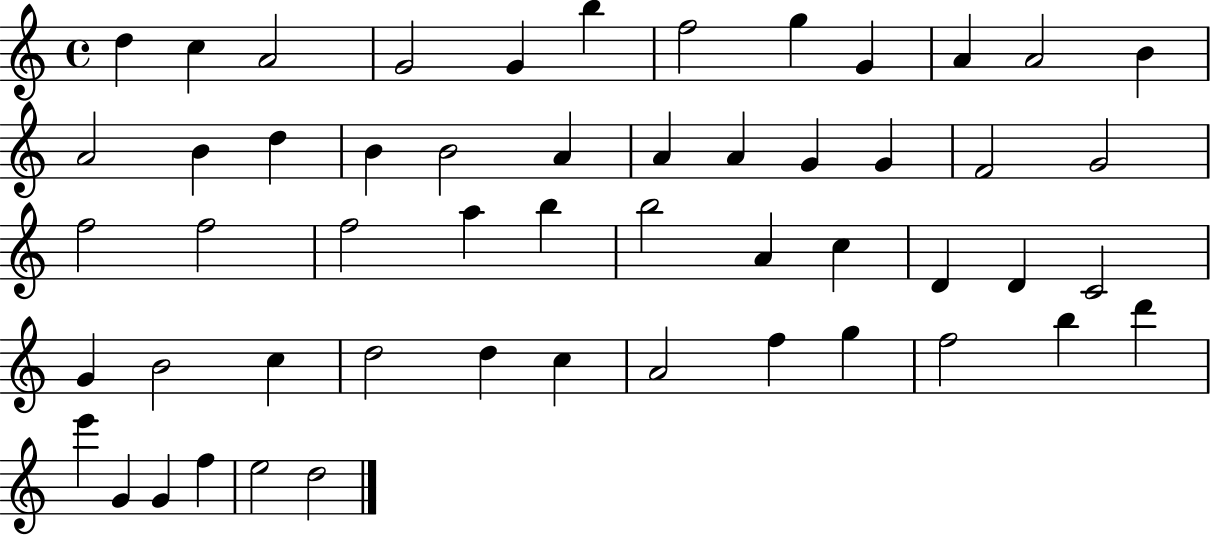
{
  \clef treble
  \time 4/4
  \defaultTimeSignature
  \key c \major
  d''4 c''4 a'2 | g'2 g'4 b''4 | f''2 g''4 g'4 | a'4 a'2 b'4 | \break a'2 b'4 d''4 | b'4 b'2 a'4 | a'4 a'4 g'4 g'4 | f'2 g'2 | \break f''2 f''2 | f''2 a''4 b''4 | b''2 a'4 c''4 | d'4 d'4 c'2 | \break g'4 b'2 c''4 | d''2 d''4 c''4 | a'2 f''4 g''4 | f''2 b''4 d'''4 | \break e'''4 g'4 g'4 f''4 | e''2 d''2 | \bar "|."
}